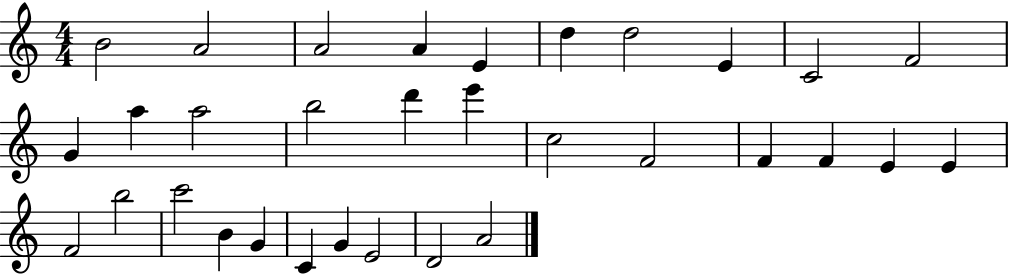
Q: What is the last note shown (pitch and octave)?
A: A4